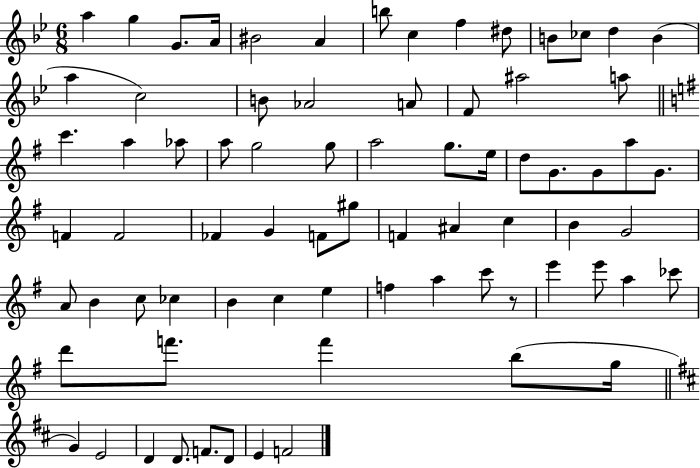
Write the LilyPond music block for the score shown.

{
  \clef treble
  \numericTimeSignature
  \time 6/8
  \key bes \major
  a''4 g''4 g'8. a'16 | bis'2 a'4 | b''8 c''4 f''4 dis''8 | b'8 ces''8 d''4 b'4( | \break a''4 c''2) | b'8 aes'2 a'8 | f'8 ais''2 a''8 | \bar "||" \break \key g \major c'''4. a''4 aes''8 | a''8 g''2 g''8 | a''2 g''8. e''16 | d''8 g'8. g'8 a''8 g'8. | \break f'4 f'2 | fes'4 g'4 f'8 gis''8 | f'4 ais'4 c''4 | b'4 g'2 | \break a'8 b'4 c''8 ces''4 | b'4 c''4 e''4 | f''4 a''4 c'''8 r8 | e'''4 e'''8 a''4 ces'''8 | \break d'''8 f'''8. f'''4 b''8( g''16 | \bar "||" \break \key d \major g'4) e'2 | d'4 d'8. f'8. d'8 | e'4 f'2 | \bar "|."
}